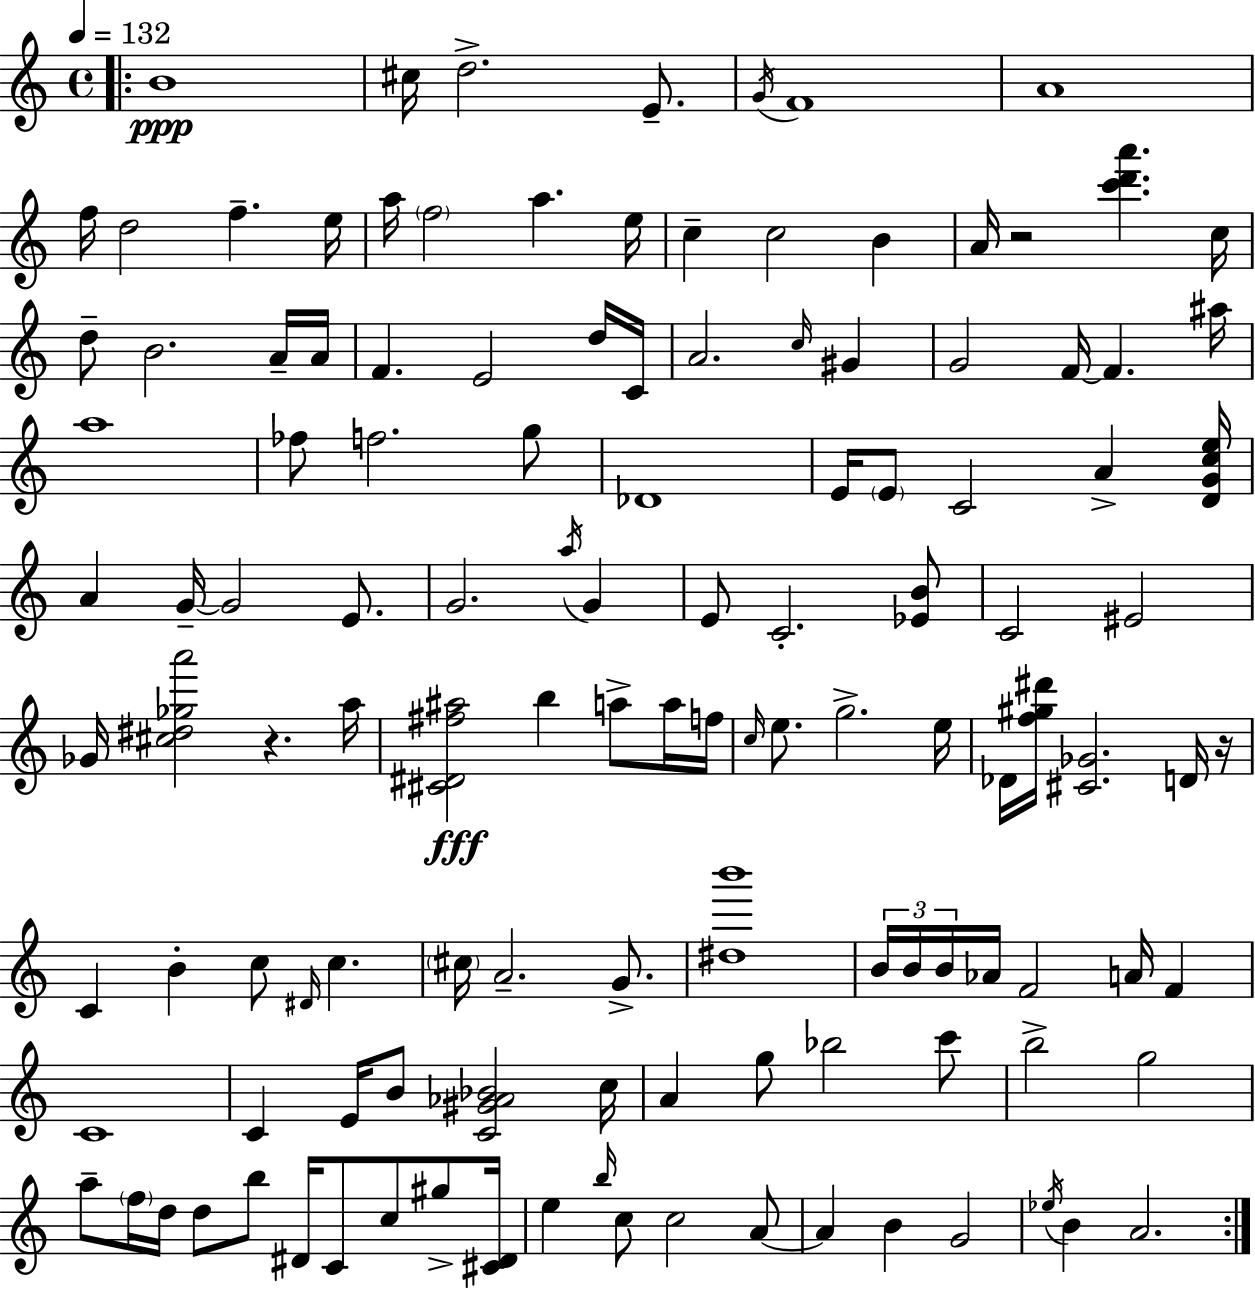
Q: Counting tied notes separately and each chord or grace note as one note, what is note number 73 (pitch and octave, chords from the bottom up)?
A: [C#4,Gb4]